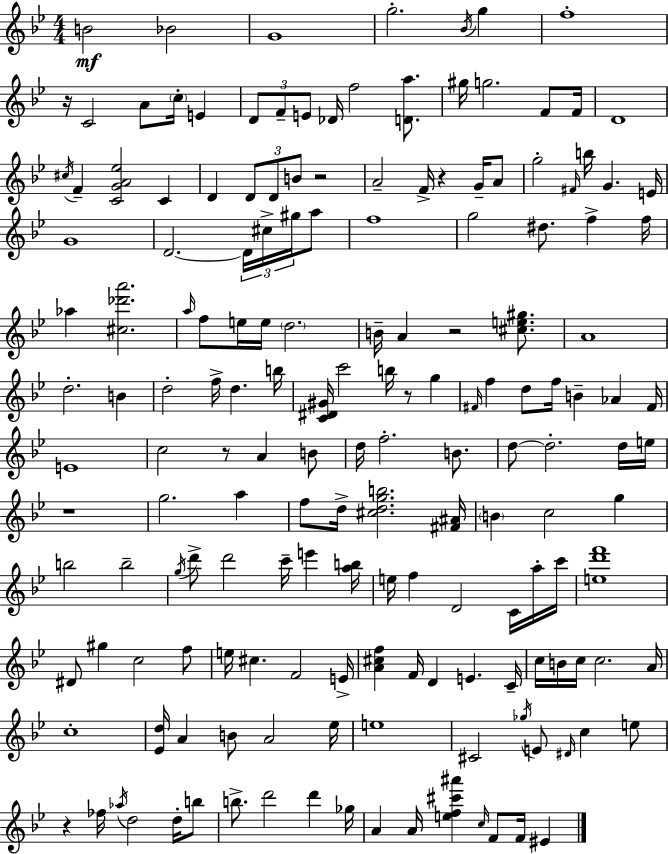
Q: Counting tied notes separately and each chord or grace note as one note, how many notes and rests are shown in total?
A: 168